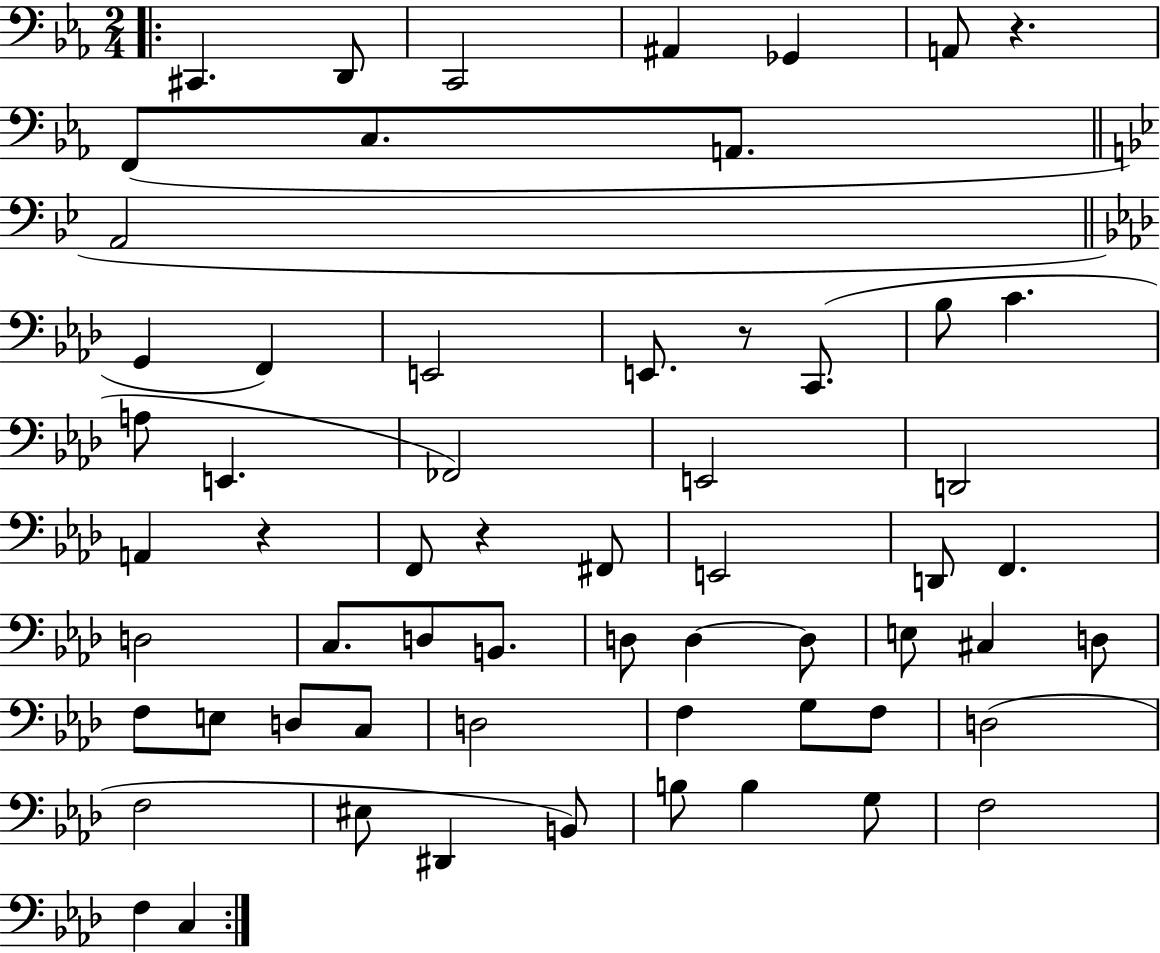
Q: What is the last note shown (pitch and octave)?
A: C3